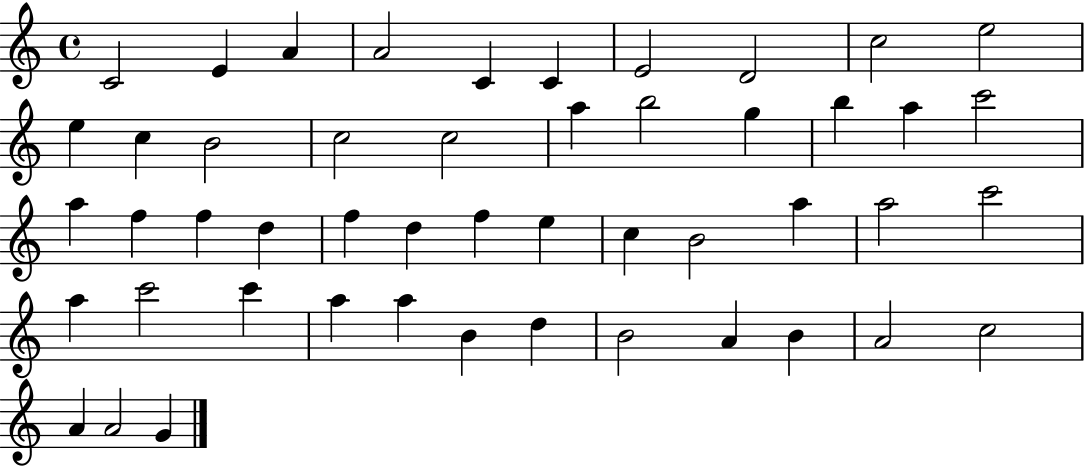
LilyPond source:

{
  \clef treble
  \time 4/4
  \defaultTimeSignature
  \key c \major
  c'2 e'4 a'4 | a'2 c'4 c'4 | e'2 d'2 | c''2 e''2 | \break e''4 c''4 b'2 | c''2 c''2 | a''4 b''2 g''4 | b''4 a''4 c'''2 | \break a''4 f''4 f''4 d''4 | f''4 d''4 f''4 e''4 | c''4 b'2 a''4 | a''2 c'''2 | \break a''4 c'''2 c'''4 | a''4 a''4 b'4 d''4 | b'2 a'4 b'4 | a'2 c''2 | \break a'4 a'2 g'4 | \bar "|."
}